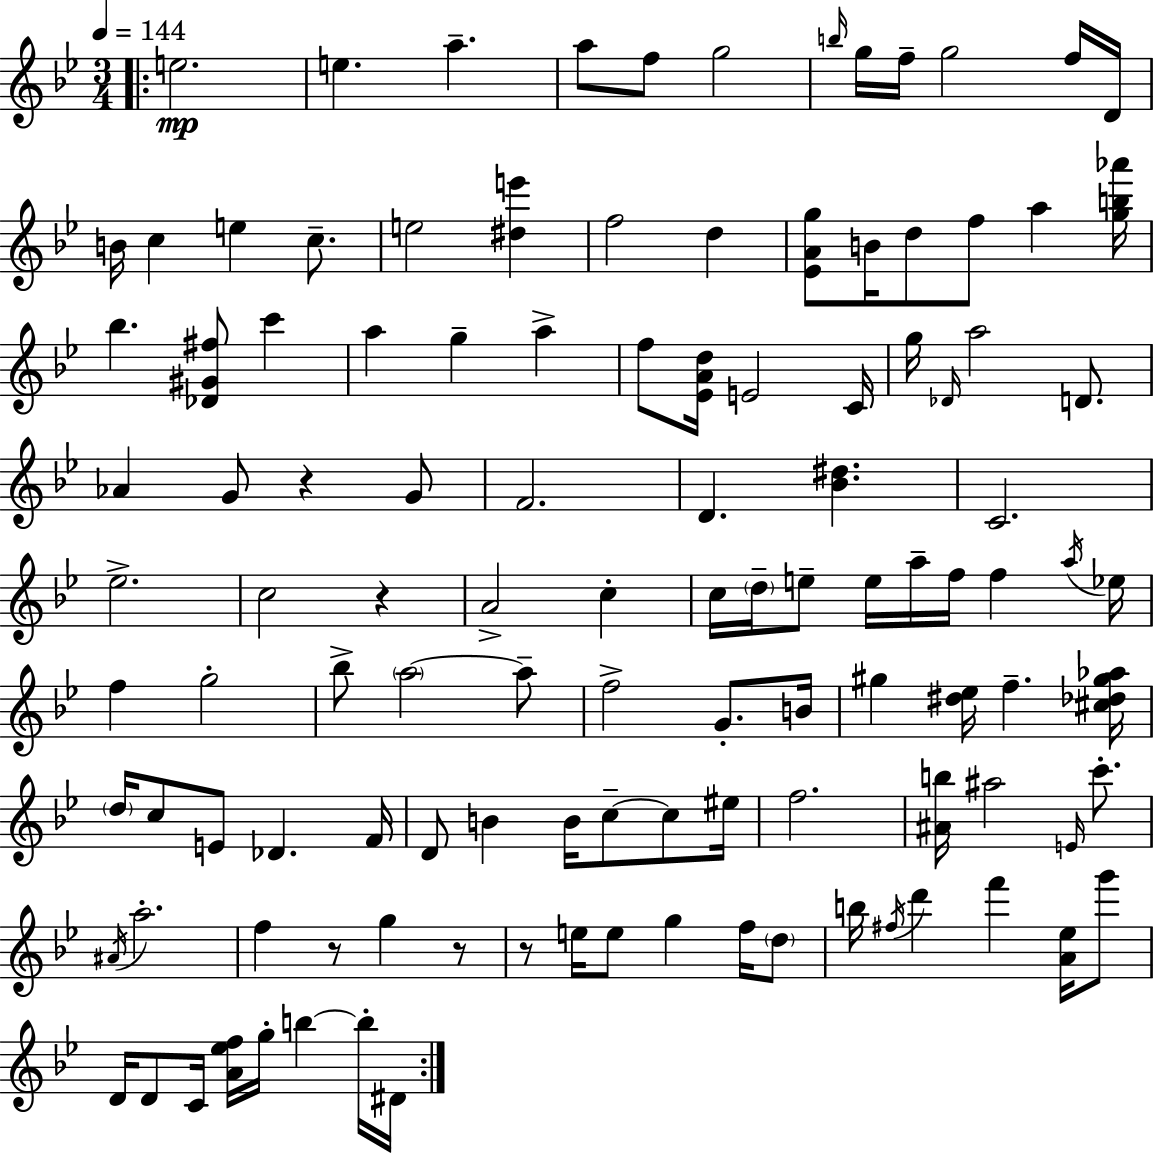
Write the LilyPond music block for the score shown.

{
  \clef treble
  \numericTimeSignature
  \time 3/4
  \key bes \major
  \tempo 4 = 144
  \repeat volta 2 { \bar ".|:" e''2.\mp | e''4. a''4.-- | a''8 f''8 g''2 | \grace { b''16 } g''16 f''16-- g''2 f''16 d'16 | \break b'16 c''4 e''4 c''8.-- | e''2 <dis'' e'''>4 | f''2 d''4 | <ees' a' g''>8 b'16 d''8 f''8 a''4 <g'' b'' aes'''>16 | \break bes''4. <des' gis' fis''>8 c'''4 | a''4 g''4-- a''4-> | f''8 <ees' a' d''>16 e'2 c'16 | g''16 \grace { des'16 } a''2 d'8. | \break aes'4 g'8 r4 g'8 | f'2. | d'4. <bes' dis''>4. | c'2. | \break ees''2.-> | c''2 r4 | a'2-> c''4-. | c''16 \parenthesize d''16-- e''8-- e''16 a''16-- f''16 f''4 \acciaccatura { a''16 } ees''16 | \break f''4 g''2-. | bes''8-> \parenthesize a''2~ a''8-- | f''2-> g'8.-. b'16 | gis''4 <dis'' ees''>16 f''4.-- <cis'' des'' gis'' aes''>16 | \break \parenthesize d''16 c''8 e'8 des'4. f'16 | d'8 b'4 b'16 c''8--~ c''8 eis''16 | f''2. | <ais' b''>16 ais''2 \grace { e'16 } c'''8.-. | \break \acciaccatura { ais'16 } a''2.-. | f''4 r8 g''4 r8 | r8 e''16 e''8 g''4 f''16 \parenthesize d''8 | b''16 \acciaccatura { fis''16 } d'''4 f'''4 <a' ees''>16 g'''8 | \break d'16 d'8 c'16 <a' ees'' f''>16 g''16-. b''4~ b''16-. dis'16 | }
}